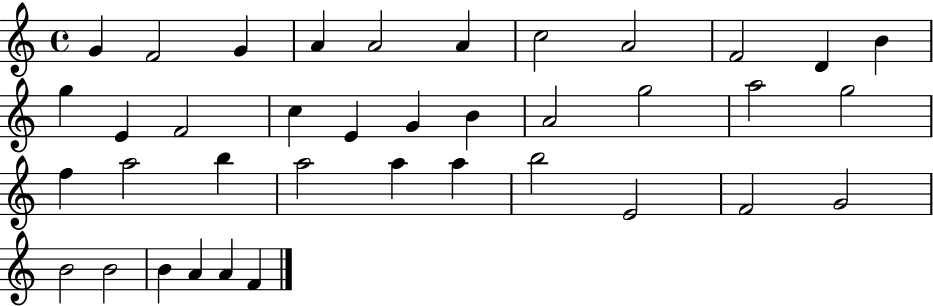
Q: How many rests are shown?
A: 0